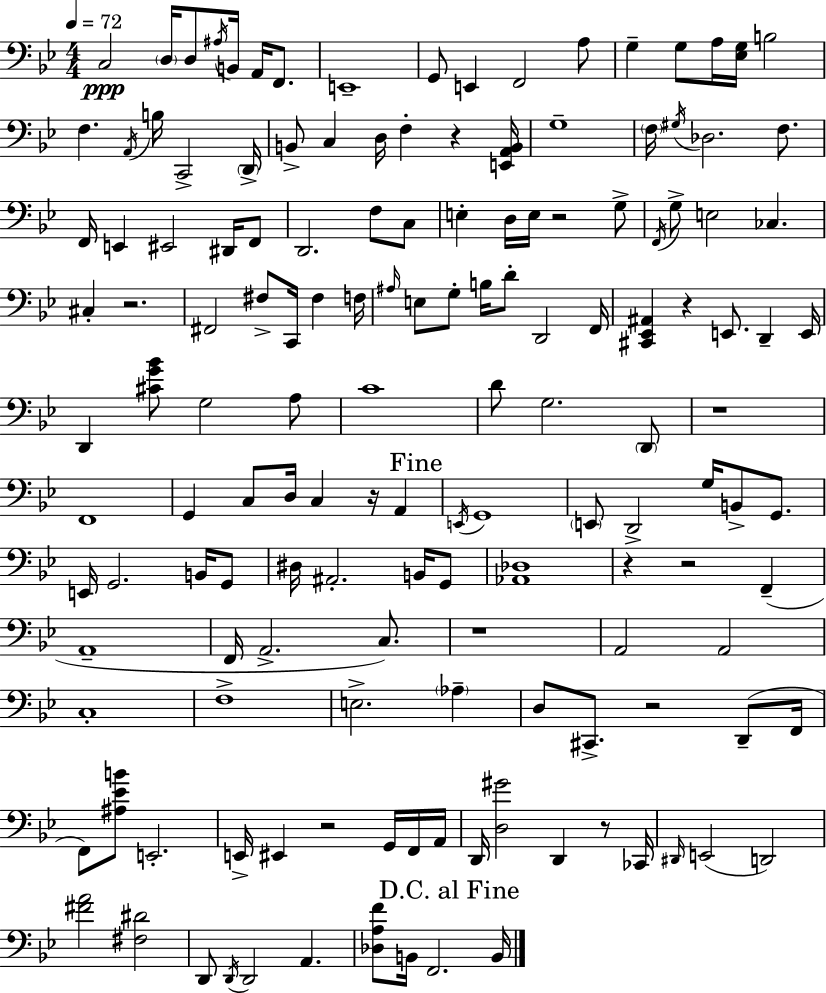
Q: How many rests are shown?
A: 12